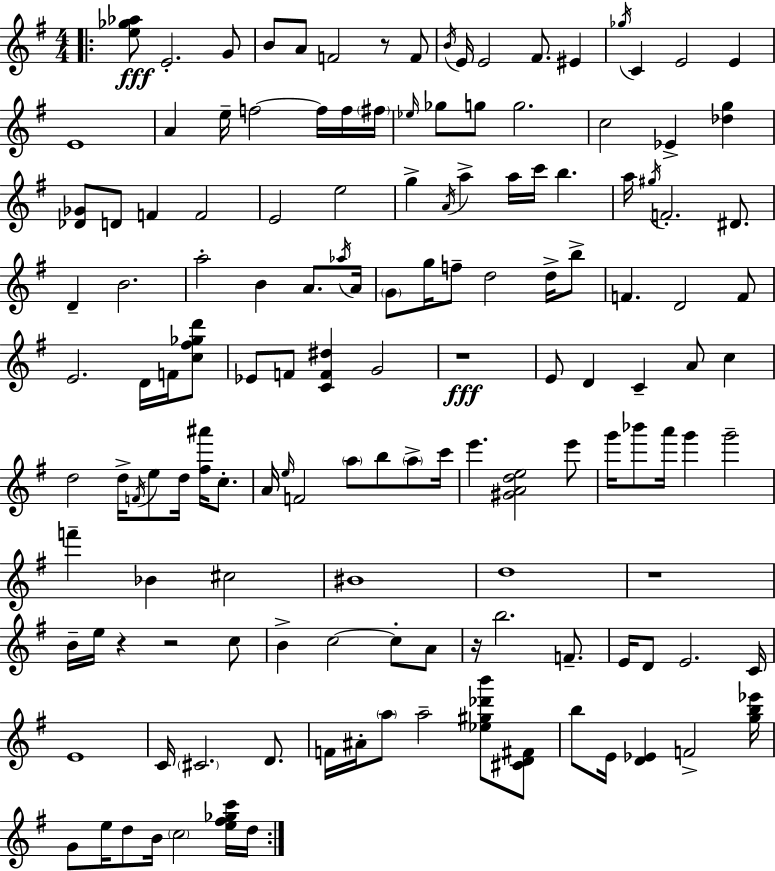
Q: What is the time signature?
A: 4/4